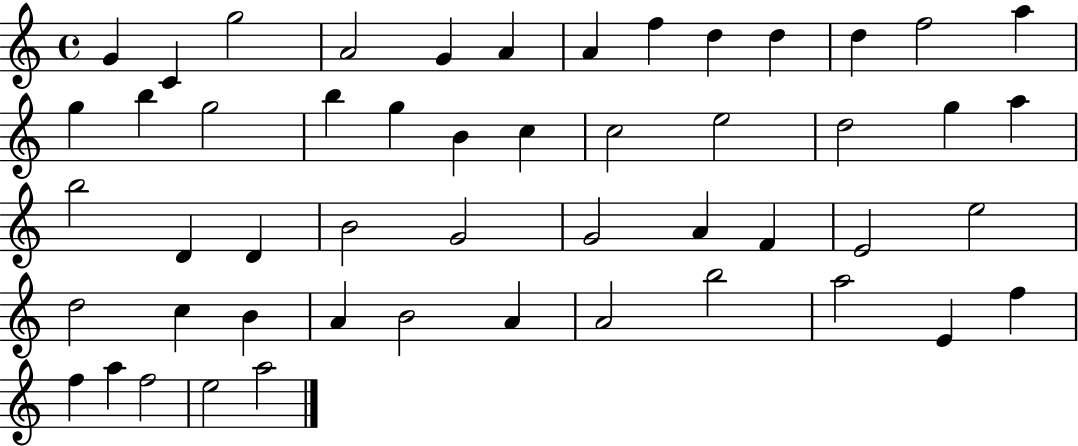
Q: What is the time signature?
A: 4/4